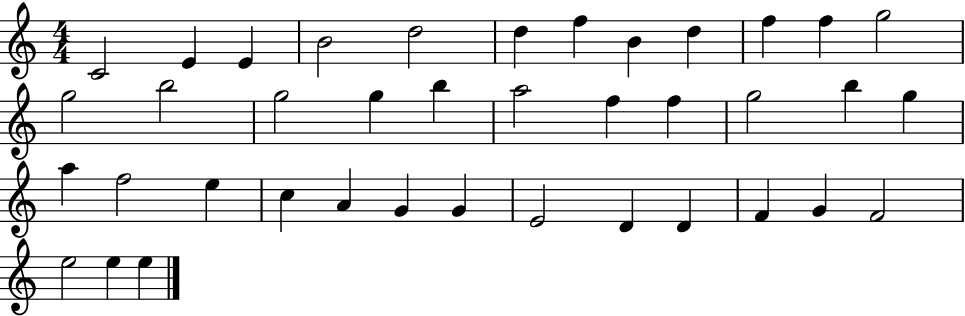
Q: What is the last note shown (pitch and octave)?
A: E5